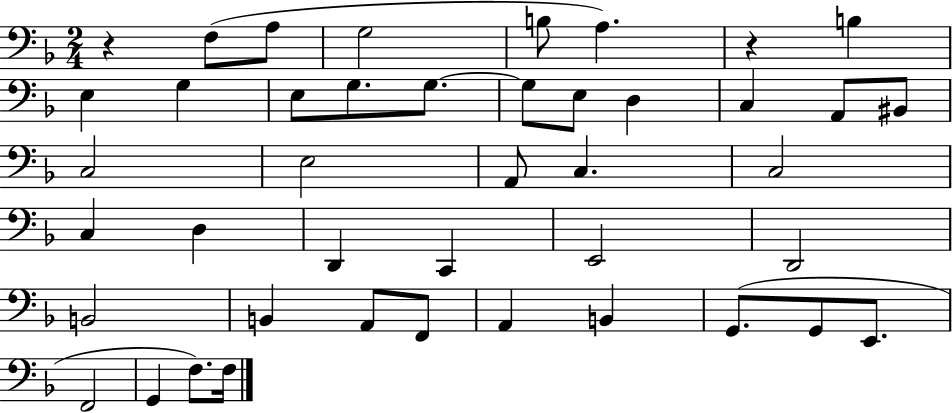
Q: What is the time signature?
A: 2/4